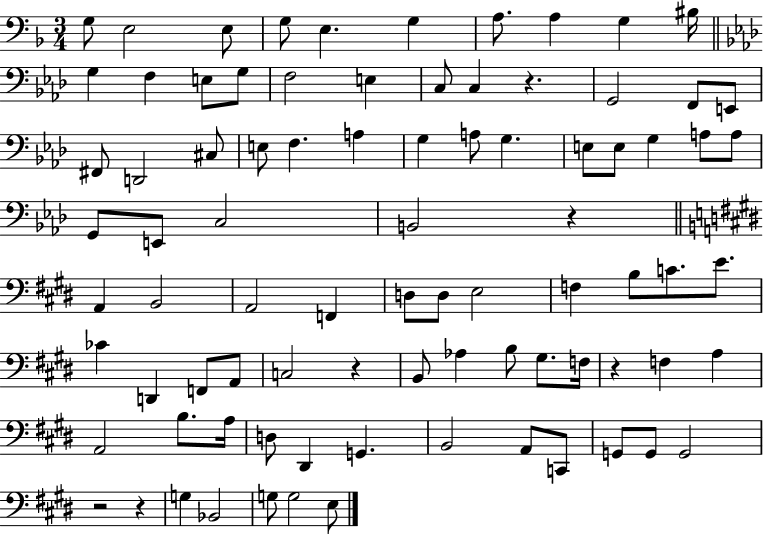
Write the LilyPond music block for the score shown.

{
  \clef bass
  \numericTimeSignature
  \time 3/4
  \key f \major
  g8 e2 e8 | g8 e4. g4 | a8. a4 g4 bis16 | \bar "||" \break \key f \minor g4 f4 e8 g8 | f2 e4 | c8 c4 r4. | g,2 f,8 e,8 | \break fis,8 d,2 cis8 | e8 f4. a4 | g4 a8 g4. | e8 e8 g4 a8 a8 | \break g,8 e,8 c2 | b,2 r4 | \bar "||" \break \key e \major a,4 b,2 | a,2 f,4 | d8 d8 e2 | f4 b8 c'8. e'8. | \break ces'4 d,4 f,8 a,8 | c2 r4 | b,8 aes4 b8 gis8. f16 | r4 f4 a4 | \break a,2 b8. a16 | d8 dis,4 g,4. | b,2 a,8 c,8 | g,8 g,8 g,2 | \break r2 r4 | g4 bes,2 | g8 g2 e8 | \bar "|."
}